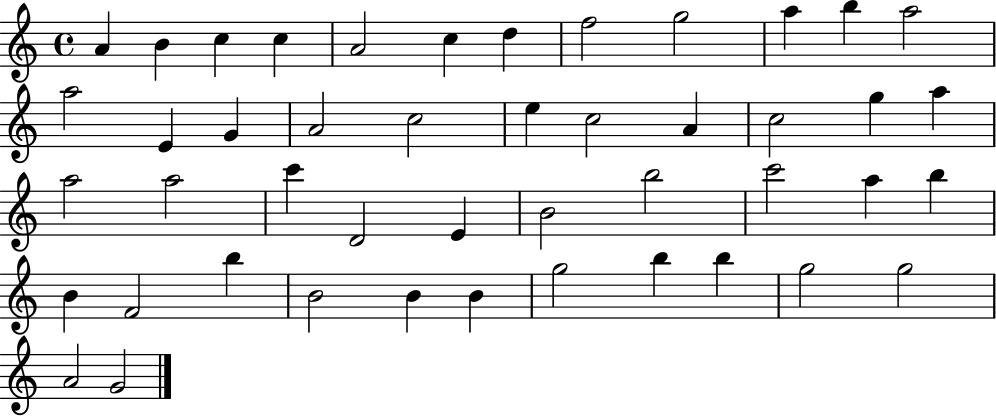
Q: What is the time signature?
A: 4/4